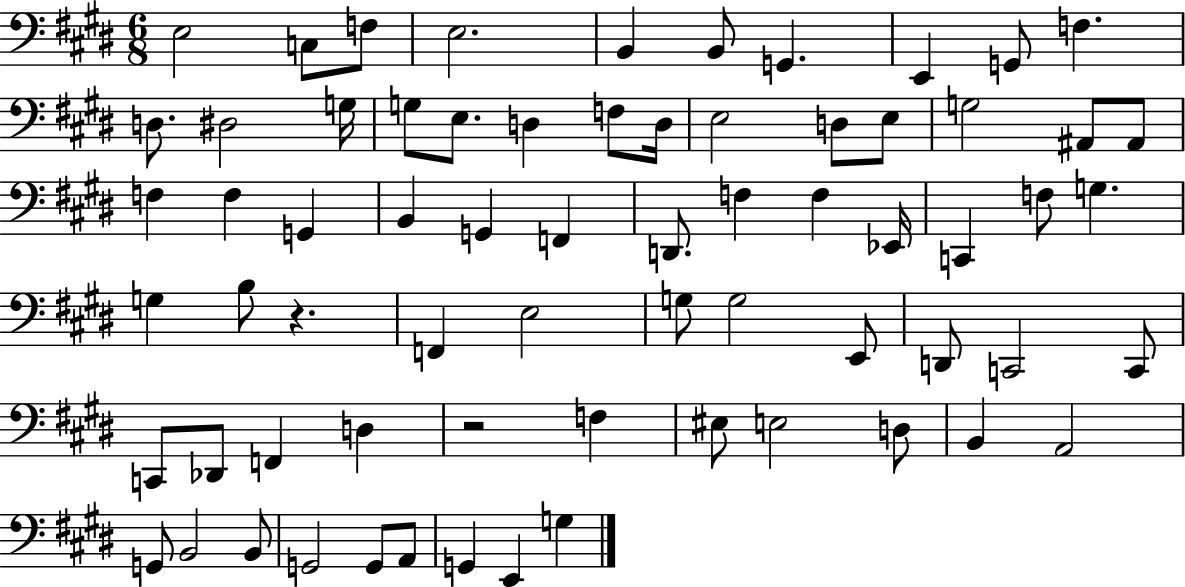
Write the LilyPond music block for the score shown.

{
  \clef bass
  \numericTimeSignature
  \time 6/8
  \key e \major
  e2 c8 f8 | e2. | b,4 b,8 g,4. | e,4 g,8 f4. | \break d8. dis2 g16 | g8 e8. d4 f8 d16 | e2 d8 e8 | g2 ais,8 ais,8 | \break f4 f4 g,4 | b,4 g,4 f,4 | d,8. f4 f4 ees,16 | c,4 f8 g4. | \break g4 b8 r4. | f,4 e2 | g8 g2 e,8 | d,8 c,2 c,8 | \break c,8 des,8 f,4 d4 | r2 f4 | eis8 e2 d8 | b,4 a,2 | \break g,8 b,2 b,8 | g,2 g,8 a,8 | g,4 e,4 g4 | \bar "|."
}